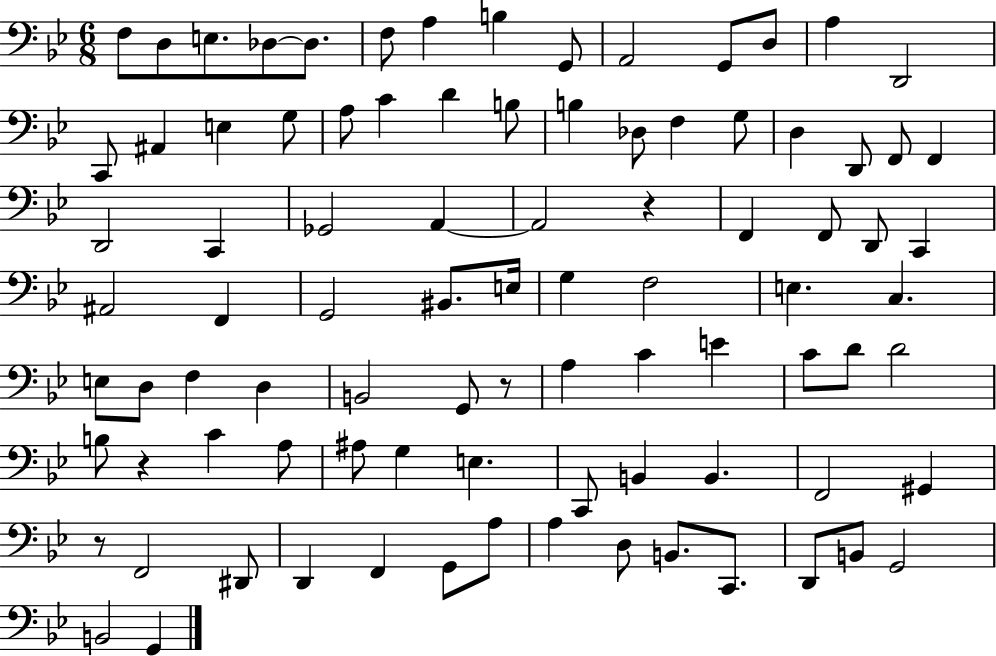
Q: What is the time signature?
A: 6/8